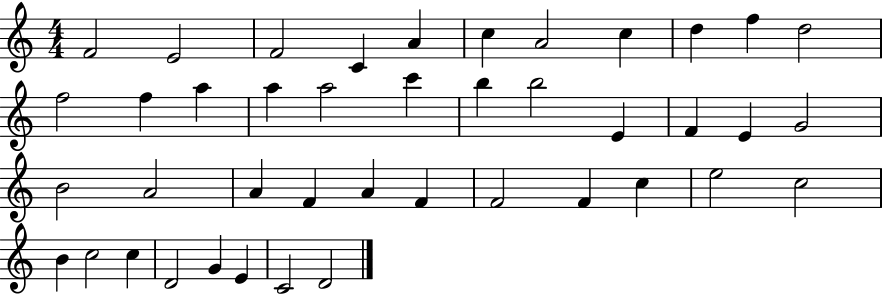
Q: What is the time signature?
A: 4/4